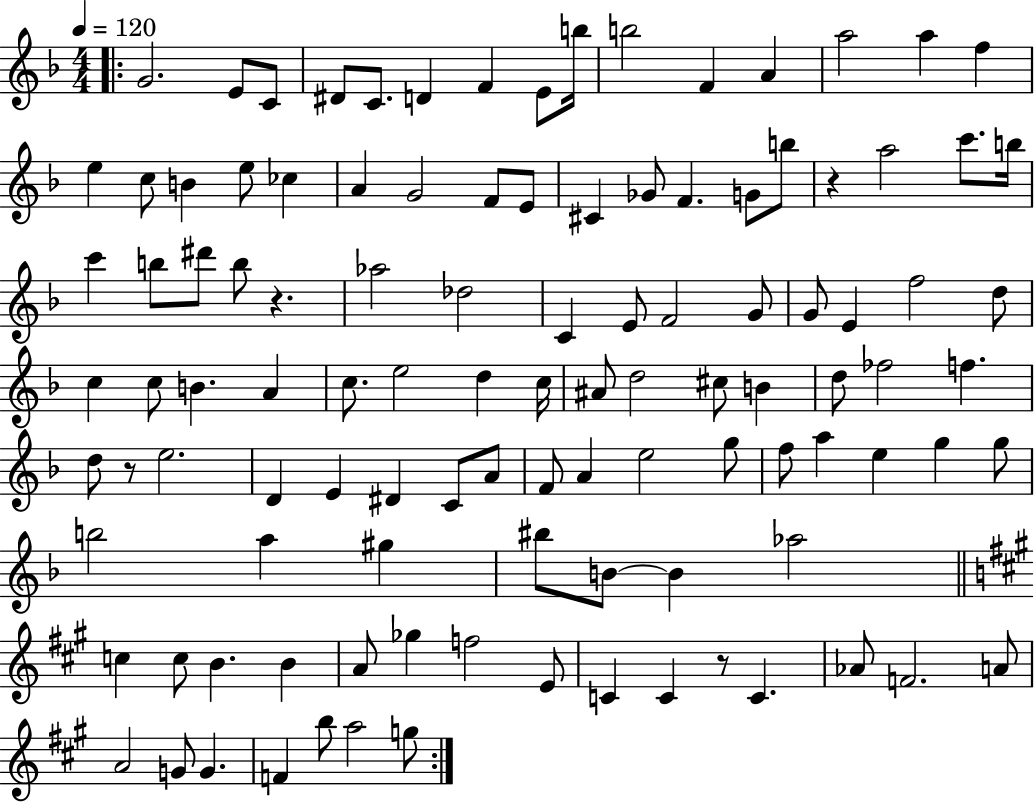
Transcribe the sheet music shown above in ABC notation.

X:1
T:
M:4/4
L:1/8
Q:1/4=120
K:F
|: G6 E C | ^D C3/2 =D2 F2 E =b/2 | =b4 F2 A2 | a4 a2 f2 |
e2 c =B2 e _c2 | A2 G4 F E | ^C2 _G F3 =G =b | z2 a4 c'3/2 =b/2 |
c'2 =b ^d' =b z3 | _a4 _d4 | C2 E F4 G | G E2 f4 d |
c2 c =B3 A2 | c3/2 e4 d2 c/2 | ^A d4 ^c =B2 | d _f4 =f3 |
d z e6 | D2 E2 ^D2 C A | F A2 e4 g | f a2 e2 g2 g |
=b4 a2 ^g2 | ^b =B- =B2 _a4 ||
K:A
=c2 =c B3 B2 | A _g2 =f4 E | =C2 =C2 z =C3 | _A =F6 =A |
A4 =G =G3 | =F2 b a4 =g :|